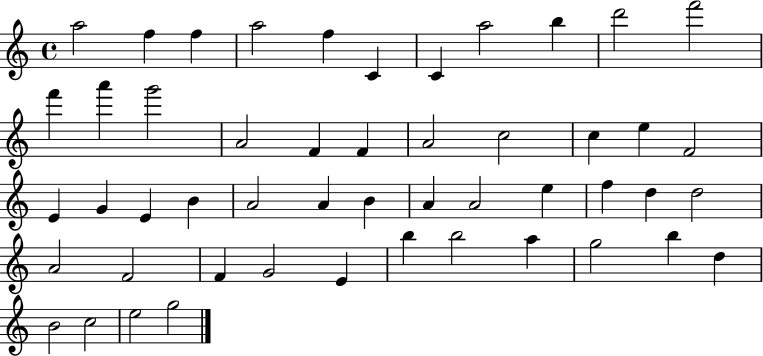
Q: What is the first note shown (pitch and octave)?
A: A5